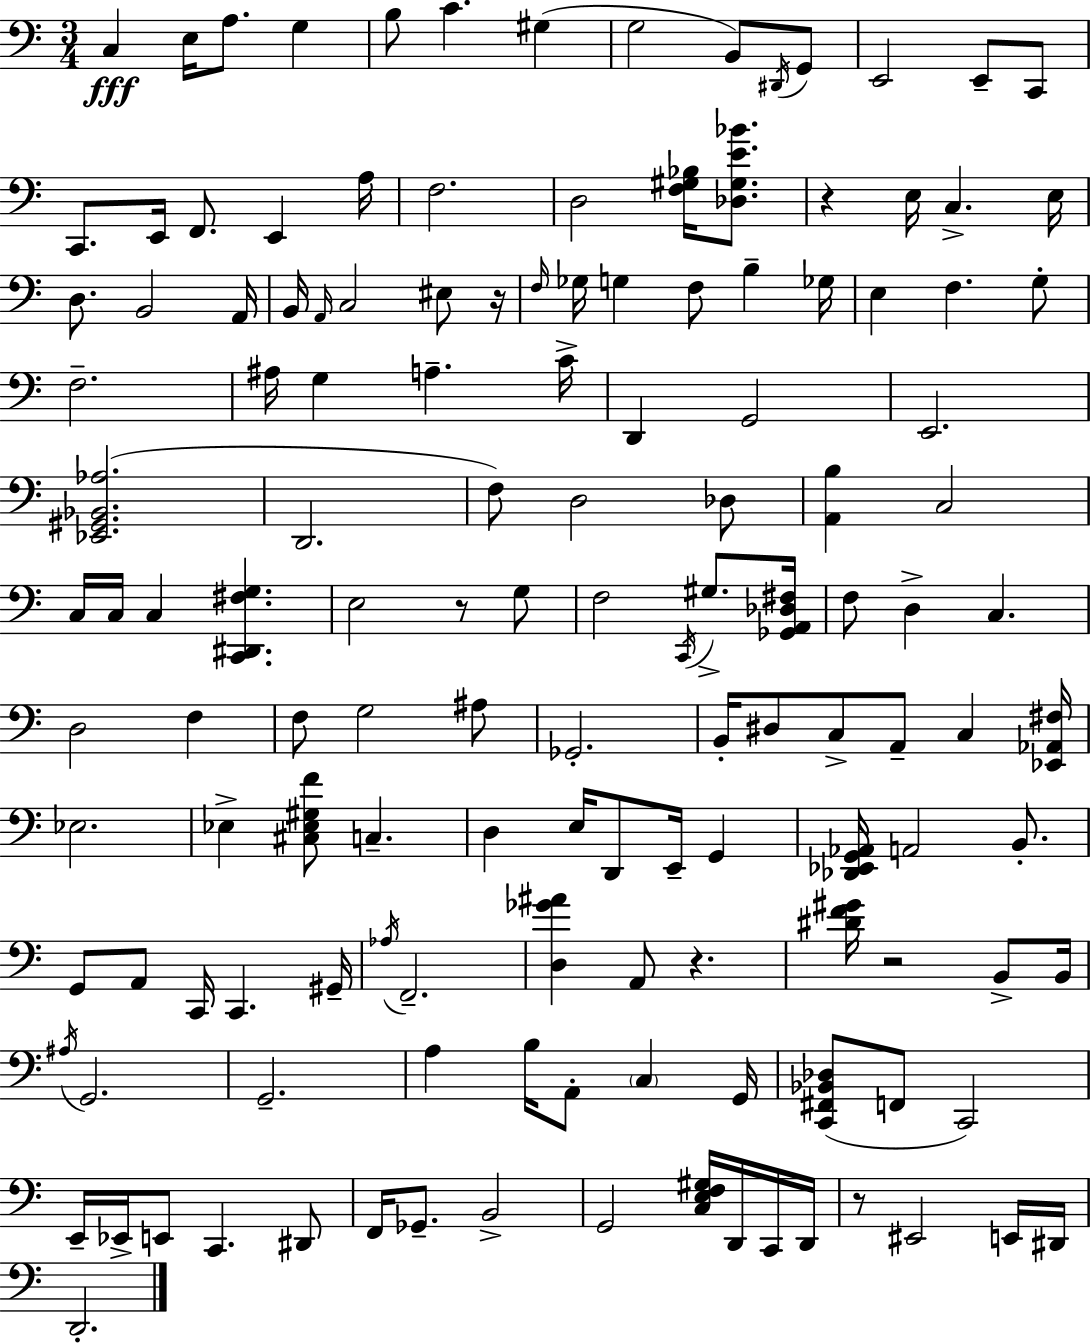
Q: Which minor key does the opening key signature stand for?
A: A minor